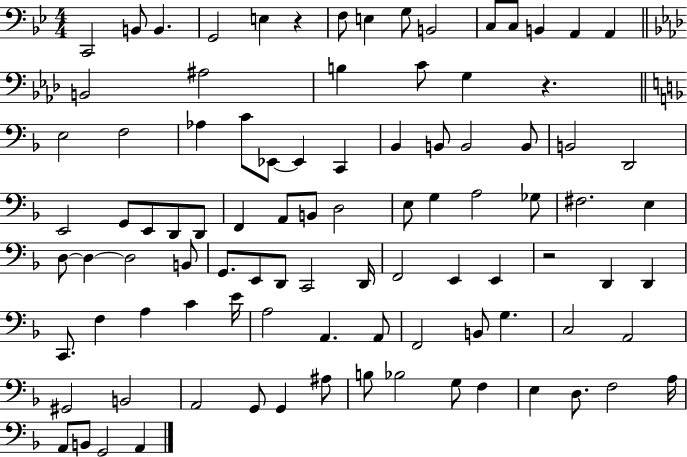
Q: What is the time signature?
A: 4/4